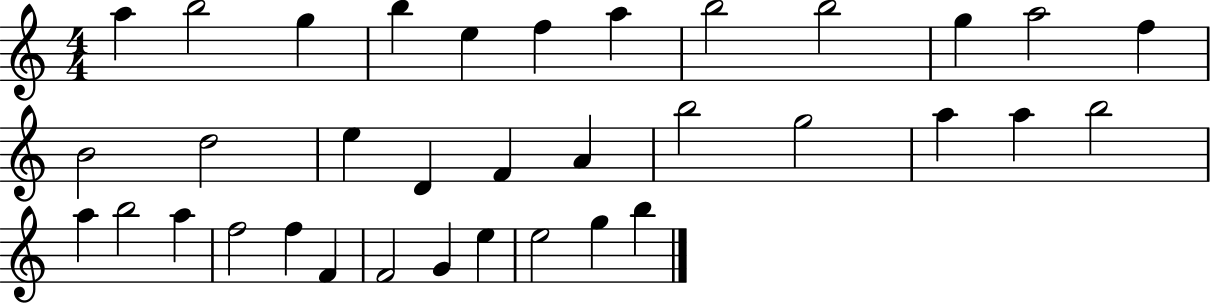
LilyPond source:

{
  \clef treble
  \numericTimeSignature
  \time 4/4
  \key c \major
  a''4 b''2 g''4 | b''4 e''4 f''4 a''4 | b''2 b''2 | g''4 a''2 f''4 | \break b'2 d''2 | e''4 d'4 f'4 a'4 | b''2 g''2 | a''4 a''4 b''2 | \break a''4 b''2 a''4 | f''2 f''4 f'4 | f'2 g'4 e''4 | e''2 g''4 b''4 | \break \bar "|."
}